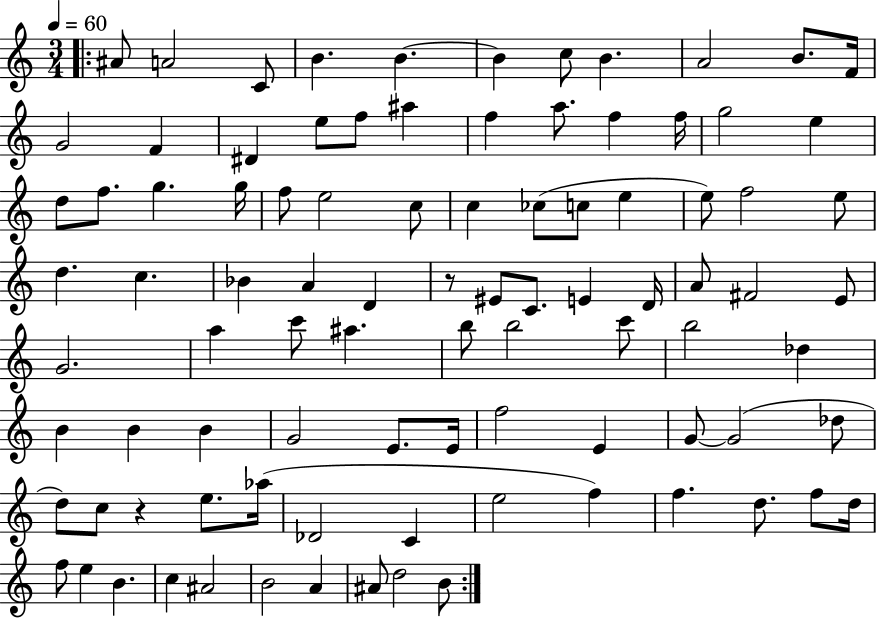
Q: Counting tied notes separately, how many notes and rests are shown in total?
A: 93